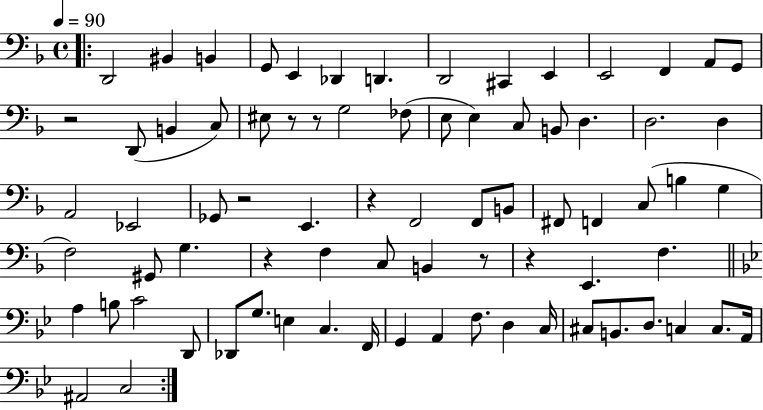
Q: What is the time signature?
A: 4/4